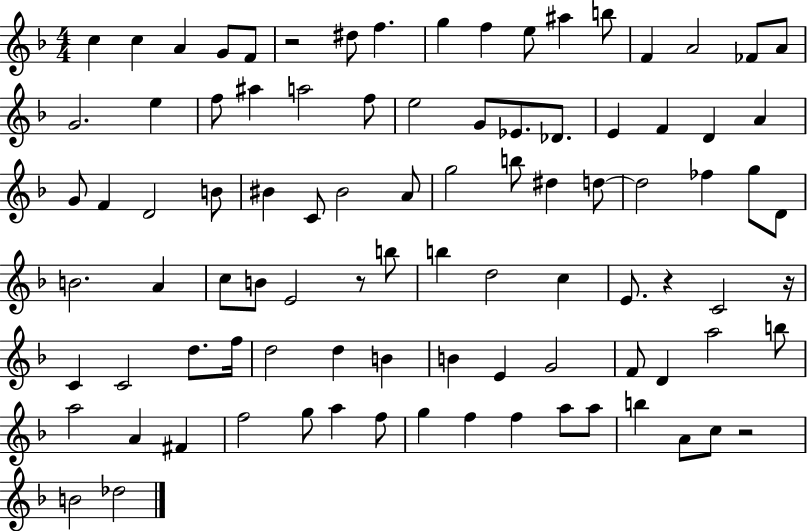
{
  \clef treble
  \numericTimeSignature
  \time 4/4
  \key f \major
  c''4 c''4 a'4 g'8 f'8 | r2 dis''8 f''4. | g''4 f''4 e''8 ais''4 b''8 | f'4 a'2 fes'8 a'8 | \break g'2. e''4 | f''8 ais''4 a''2 f''8 | e''2 g'8 ees'8. des'8. | e'4 f'4 d'4 a'4 | \break g'8 f'4 d'2 b'8 | bis'4 c'8 bis'2 a'8 | g''2 b''8 dis''4 d''8~ | d''2 fes''4 g''8 d'8 | \break b'2. a'4 | c''8 b'8 e'2 r8 b''8 | b''4 d''2 c''4 | e'8. r4 c'2 r16 | \break c'4 c'2 d''8. f''16 | d''2 d''4 b'4 | b'4 e'4 g'2 | f'8 d'4 a''2 b''8 | \break a''2 a'4 fis'4 | f''2 g''8 a''4 f''8 | g''4 f''4 f''4 a''8 a''8 | b''4 a'8 c''8 r2 | \break b'2 des''2 | \bar "|."
}